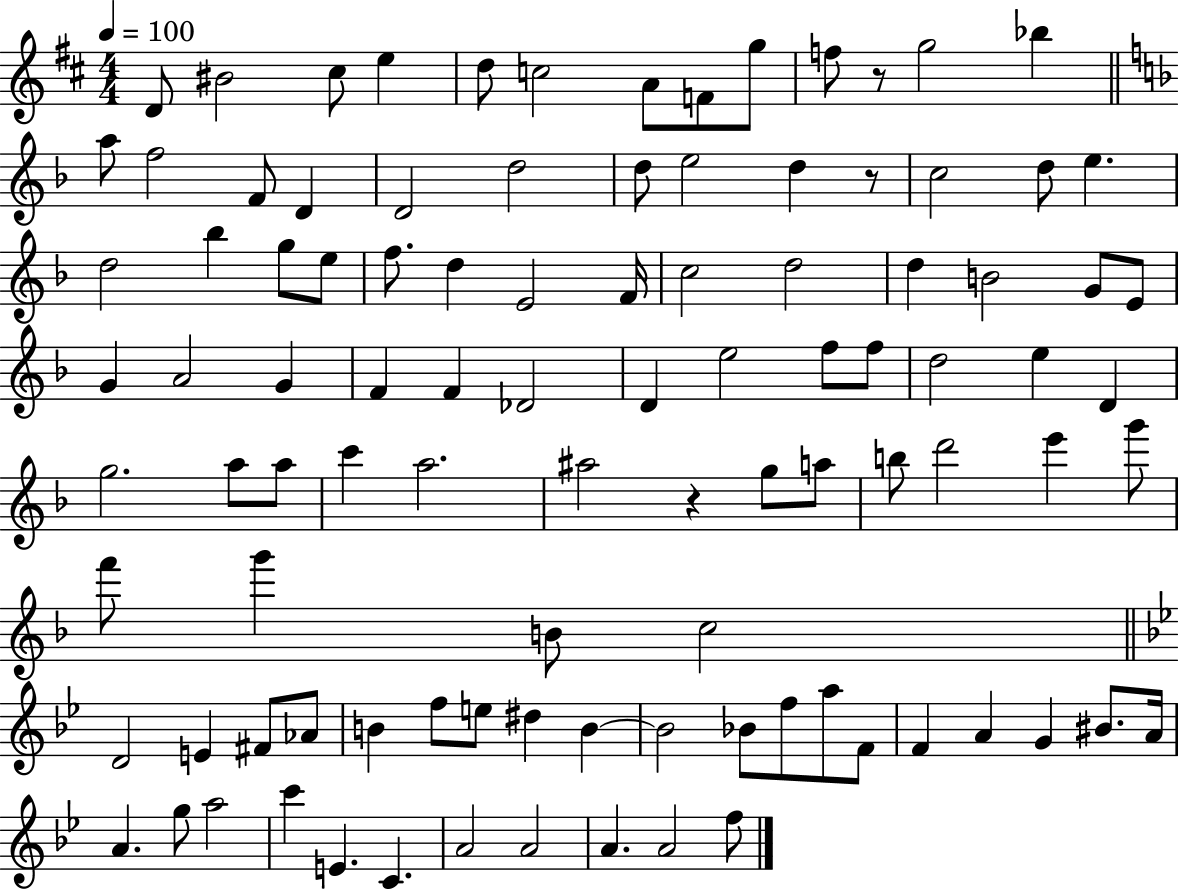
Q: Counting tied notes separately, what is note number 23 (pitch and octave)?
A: D5